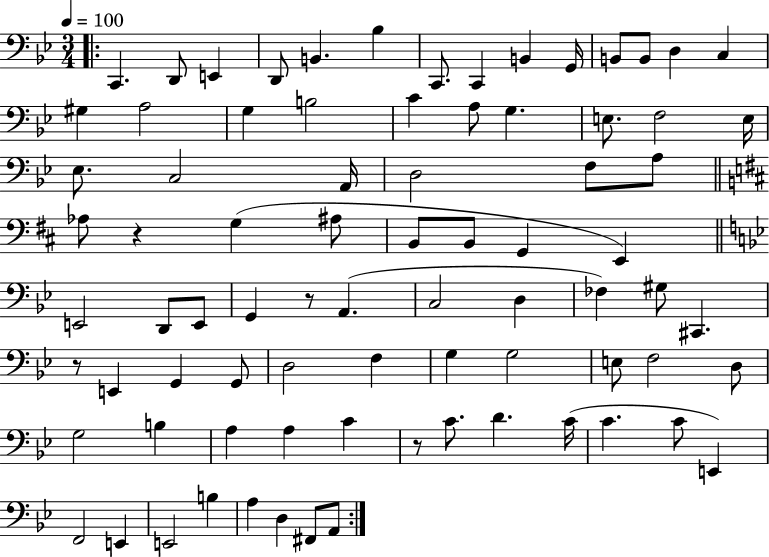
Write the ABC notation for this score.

X:1
T:
M:3/4
L:1/8
Q:1/4=100
K:Bb clef=bass
|: C,,3 D,, =E,,2 | D,, =B,,3 _B,2 | C,,3/2 C,,2 =B,,2 G,,/2 | =B,, =B,, D,2 C,2 |
^G,2 A,4 | G,2 =B,4 | C2 A, G,3 | =E,3/2 F,4 =E,/2 |
E,3/2 C,4 A,,/2 | D,4 F, A, ||
K:D clef=bass
_A, z2 (G,2 ^A, | B,, B,, G,,2 E,,2) ||
K:Bb clef=bass
=E,,4 D,, =E,, | G,,2 z (A,,3 | C,4 D,2 | _F,2) ^G, ^C,,3 |
z =E,,2 G,,2 G,, | D,4 F,2 | G,2 G,4 | =E, F,4 D, |
G,4 =B,2 | A,2 A,2 C2 | z C3/2 D3 (C/2 | C3 C =E,,2) |
F,,4 =E,,2 | =E,,4 =B,2 | A,2 D,2 ^F,, A,, :|